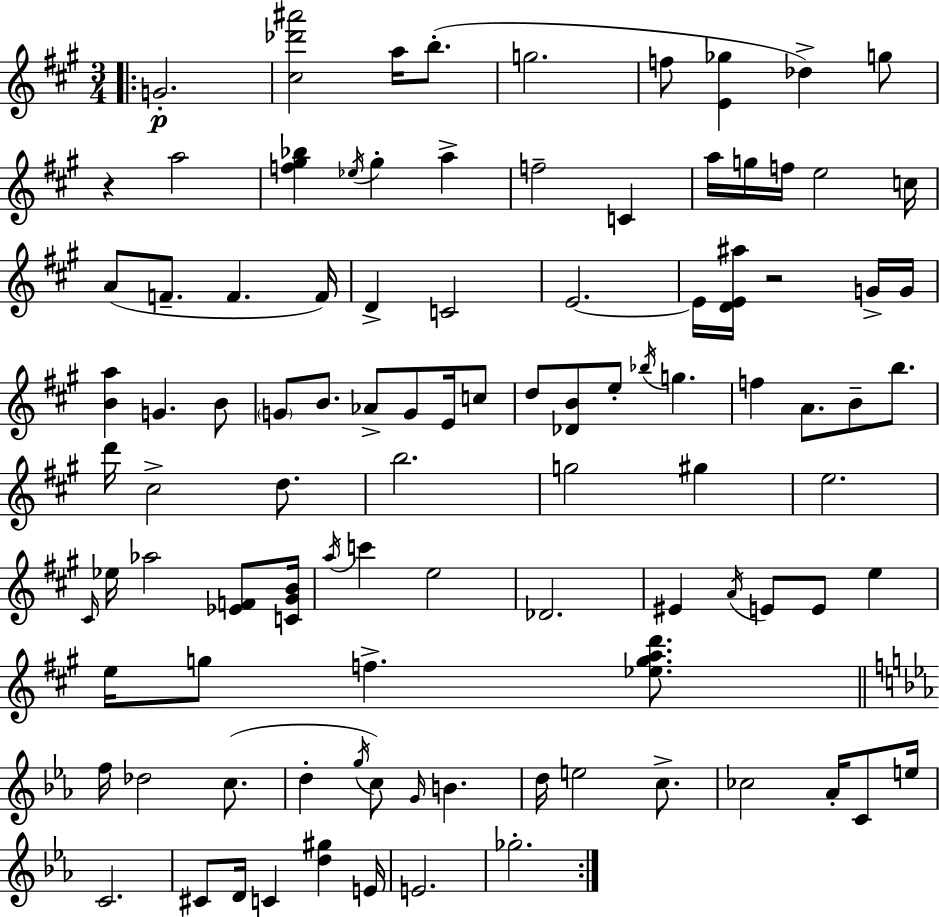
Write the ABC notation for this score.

X:1
T:
M:3/4
L:1/8
K:A
|: !p!.=G6 | [c_d'^a']4 =a/2 (.b3/2 | =g6 | =f [E_g]2 !accent!_d2) =g |
z2 a4 | [=fg_b]2 {/_e/2} .g2 !accent!a2 | !tenuto!=f4 =C2 | a/2 =g/2 =f/2 e4 =c/2 |
(A !tenuto!=F3/2 =F3 =F/2) | !accent!D2 =C4 | E6- | E/2 [DE^a]/2 z4 !accent!=G/2 =G/2 |
[Ba]2 =G3 B | =G B3/2 !accent!_A =G E/2 =c | d [_DB] .e {/_b/2} =g3 | =f2 A3/2 !tenuto!B b3/2 |
d'/2 !accent!c4 d3/2 | b6 | =g4 ^g2 | e6 |
{C/2} _e/2 _a4 [_E=F] [=CGB]/2 | {/a/2} =c'2 e4 | _D6 | ^E2 {/A/2} =E =E =e2 |
e/2 =g !accent!=f3 [_e=gad']3/2 ||
K:Cm
f/2 _d4 (c3/2 | .d2 {/g/2} c) {G/2} =B3 | d/2 =e4 !accent!c3/2 | _c4 .A/2 =C =e/2 |
C6 | ^C D/2 =C2 [d^g]2 =E/2 | =E6 | ._g6 :|